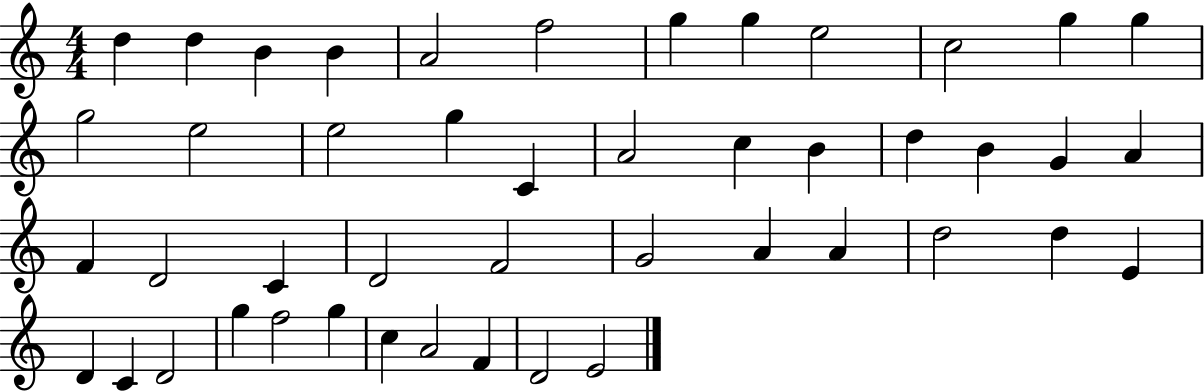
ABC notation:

X:1
T:
M:4/4
L:1/8
K:C
d2 d2 B2 B2 | A4 f4 | g2 g2 e4 | c4 g2 g2 |
g4 e4 | e4 g2 C2 | A4 c2 B2 | d2 B2 G2 A2 |
F2 D4 C2 | D4 F4 | G4 A2 A2 | d4 d2 E2 |
D2 C2 D4 | g2 f4 g2 | c2 A4 F2 | D4 E4 |]